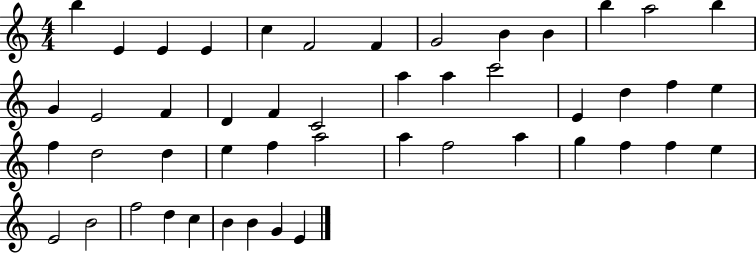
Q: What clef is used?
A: treble